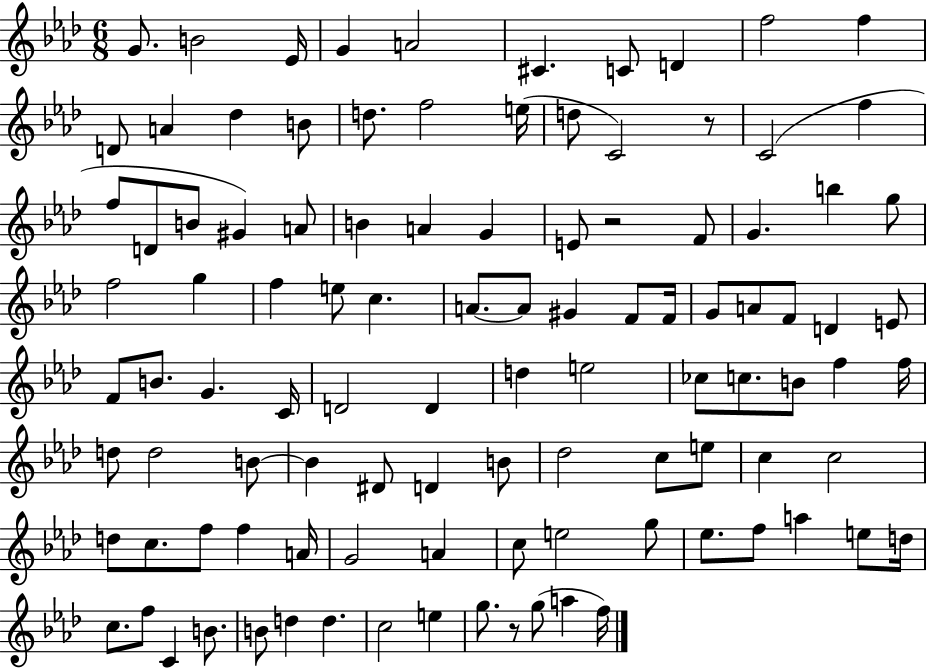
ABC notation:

X:1
T:
M:6/8
L:1/8
K:Ab
G3/2 =B4 E/2 | G2 =A4 | ^C3 =C =D2 | f4 f2 |
=D =A2 _d2 =B | =d3/2 f4 (=e/2 | =d C4) z | (C4 f2 |
f =D =B ^G2) =A | =B2 =A2 G2 | =E z4 F | G3 =b2 g |
f4 g2 | f2 =e c3 | =A3/2- =A ^G2 F F/2 | G =A F =D2 =E |
F =B3/2 G3 C/2 | =D4 =D2 | =d2 =e4 | _c =c3/2 =B f2 f/2 |
=d =d4 =B- | =B2 ^D =D2 =B | d4 c =e | c2 c4 |
=d c3/2 f f2 =A/2 | G4 =A2 | c =e4 g | e3/2 f =a2 =e =d/2 |
c3/2 f C2 =B3/2 | =B =d2 =d3 | c4 =e2 | g3/2 z (g =a2 f/2) |]